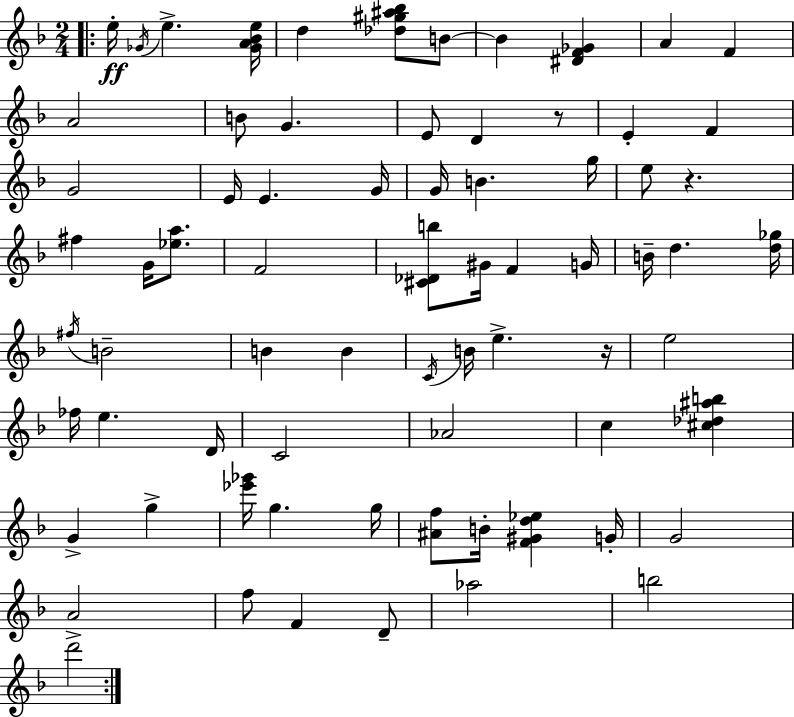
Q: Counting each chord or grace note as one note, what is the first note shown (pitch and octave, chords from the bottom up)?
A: E5